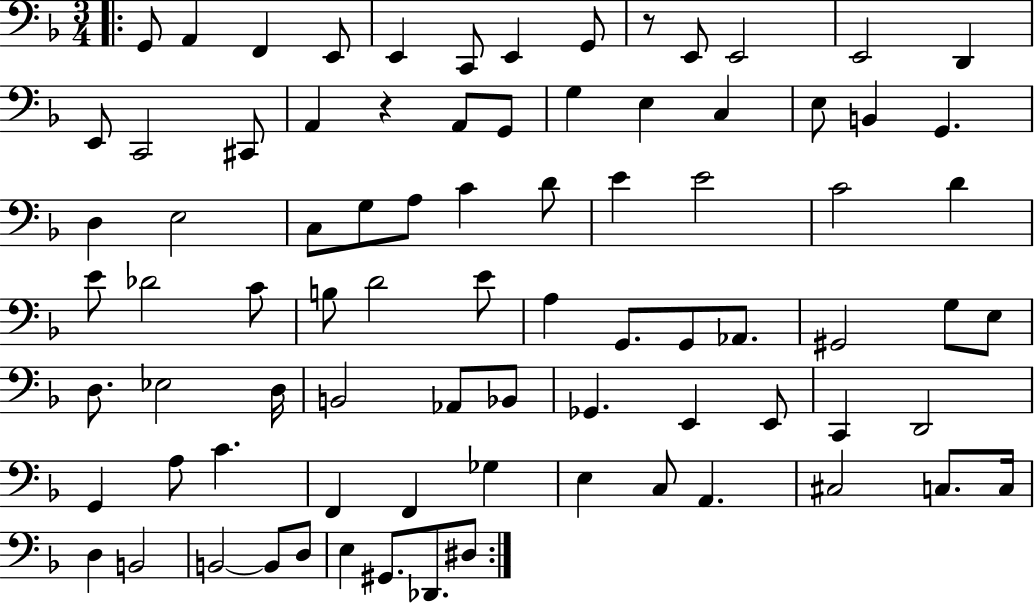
{
  \clef bass
  \numericTimeSignature
  \time 3/4
  \key f \major
  \repeat volta 2 { \bar ".|:" g,8 a,4 f,4 e,8 | e,4 c,8 e,4 g,8 | r8 e,8 e,2 | e,2 d,4 | \break e,8 c,2 cis,8 | a,4 r4 a,8 g,8 | g4 e4 c4 | e8 b,4 g,4. | \break d4 e2 | c8 g8 a8 c'4 d'8 | e'4 e'2 | c'2 d'4 | \break e'8 des'2 c'8 | b8 d'2 e'8 | a4 g,8. g,8 aes,8. | gis,2 g8 e8 | \break d8. ees2 d16 | b,2 aes,8 bes,8 | ges,4. e,4 e,8 | c,4 d,2 | \break g,4 a8 c'4. | f,4 f,4 ges4 | e4 c8 a,4. | cis2 c8. c16 | \break d4 b,2 | b,2~ b,8 d8 | e4 gis,8. des,8. dis8 | }
}